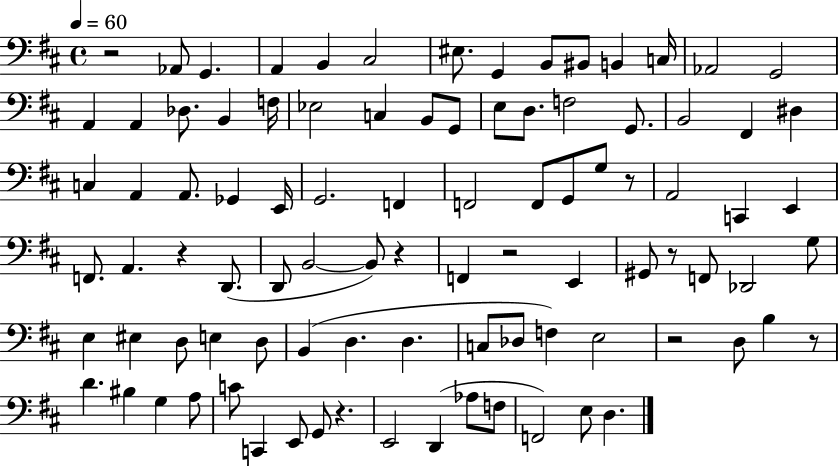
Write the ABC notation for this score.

X:1
T:
M:C
L:1/8
Q:1/4=60
K:D clef=bass
z4 _A,, G,,3 | A,,2 B,,2 C,4 | ^E,3/2 G,,2 B,, ^B,, =B,,2 =C,/2 | _A,,4 G,,4 |
A,,2 A,,2 _D,3/2 B,,2 =F,/2 | _E,4 =C,2 B,, G,, | E, D,3/2 =F,4 G,,3/2 | B,,4 F,,2 ^D,2 |
=C,2 A,,2 A,,3/2 _G,,2 E,,/2 | G,,6 =F,,2 | =F,,4 =F,, G,, G, z | A,,4 =C,,2 E,,2 |
=F,,3/2 A,,3 z2 (D,,3/2 | D,, B,,4- B,,) z2 | =F,,2 z4 E,,2 | ^G,, z =F,, _D,,4 =G, |
E,2 ^E,2 D, =E,2 D, | (B,,2 D,3 D,3 | =C, _D, =F,2) E,4 | z4 D, B,2 z |
D3 ^B,2 G,2 A, | =C =C,,2 E,, G,, z3 | E,,4 (D,,2 _A, =F, | =F,,4) E, D,3 |]